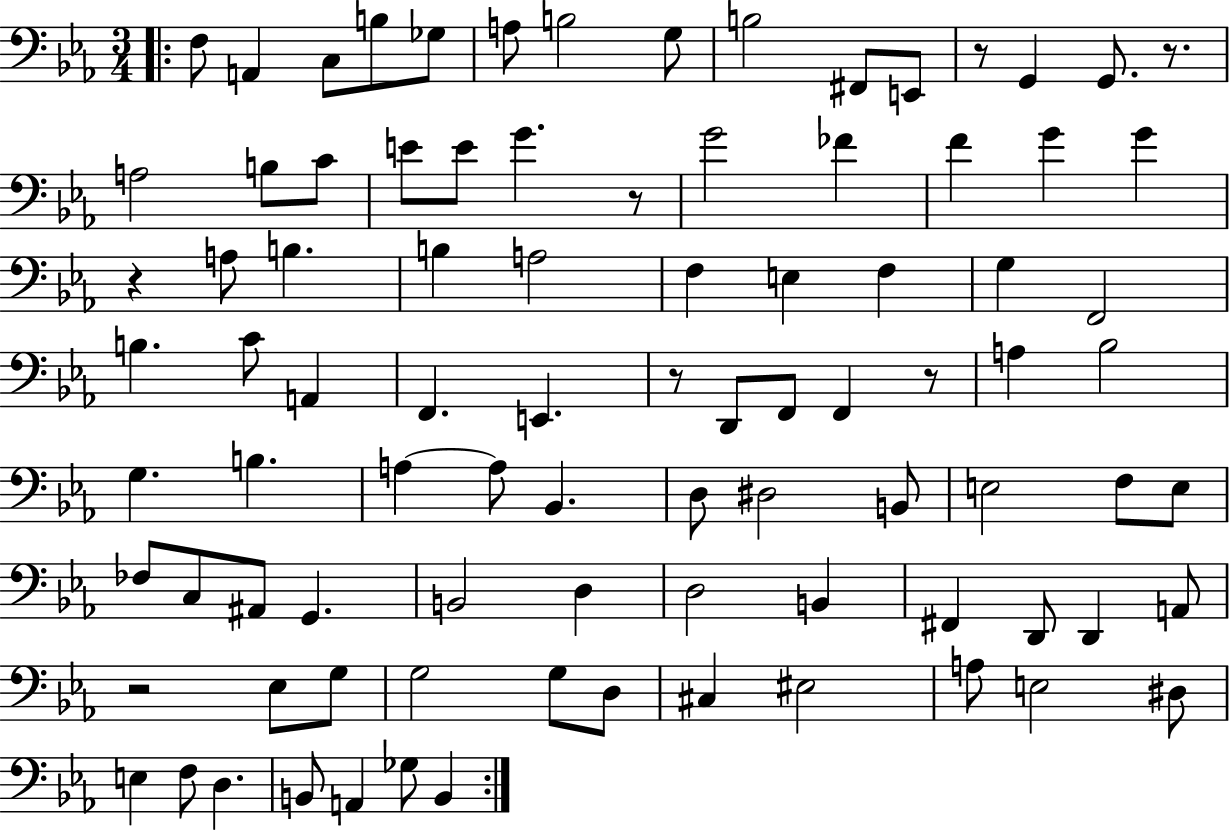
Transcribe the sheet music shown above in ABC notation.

X:1
T:
M:3/4
L:1/8
K:Eb clef=bass
|: F, =A,,2 C, =B, _G, | =A, =B,4 G, | =B,4 ^F,, =E,, | z G,,2 G,,3/2 z3/2 |
=A,4 =B, C | =E =E G3 z | G4 _F2 | F2 G2 G2 |
z2 =A, =B,3 | =B,2 =A,4 | F,2 =E,2 F,2 | G,2 F,,4 |
=B,3 C =A,,2 | F,,3 =E,,3 | z D,, F,, F,,2 z | =A,2 B,4 |
G,3 =B,3 | =A,2- =A, B,,3 | D, ^D,4 =B,, | =E,4 F, =E, |
_F, C, ^A,, G,,3 | =B,,4 D,2 | D,4 =B,,2 | ^F,,2 D,, D,,2 =A,, |
z4 E, G, | G,4 G, D, | ^C,2 ^E,4 | =A, =E,4 ^D, |
=E,2 F, D,3 | =B,, =A,,2 _G, =B,,2 :|